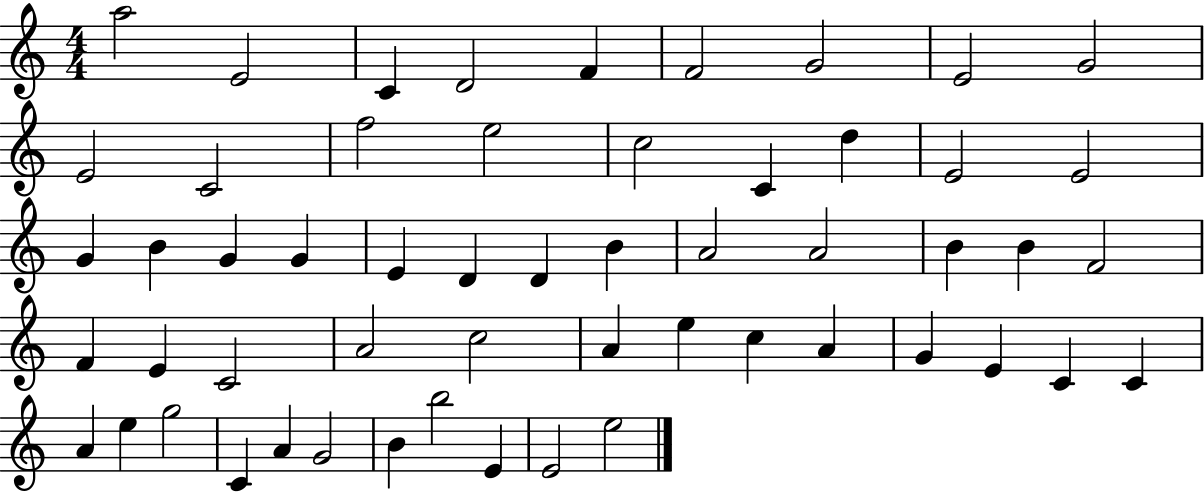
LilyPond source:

{
  \clef treble
  \numericTimeSignature
  \time 4/4
  \key c \major
  a''2 e'2 | c'4 d'2 f'4 | f'2 g'2 | e'2 g'2 | \break e'2 c'2 | f''2 e''2 | c''2 c'4 d''4 | e'2 e'2 | \break g'4 b'4 g'4 g'4 | e'4 d'4 d'4 b'4 | a'2 a'2 | b'4 b'4 f'2 | \break f'4 e'4 c'2 | a'2 c''2 | a'4 e''4 c''4 a'4 | g'4 e'4 c'4 c'4 | \break a'4 e''4 g''2 | c'4 a'4 g'2 | b'4 b''2 e'4 | e'2 e''2 | \break \bar "|."
}